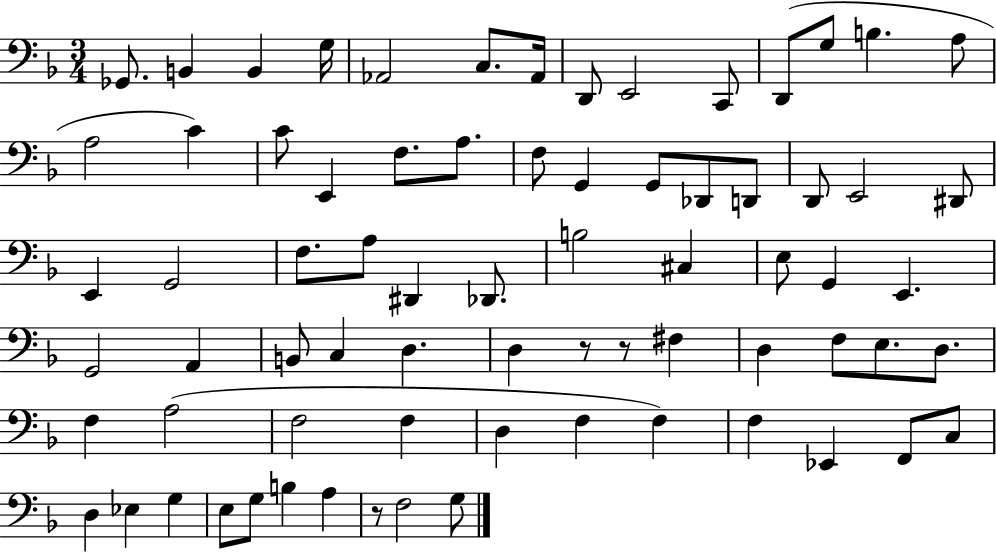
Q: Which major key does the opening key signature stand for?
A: F major